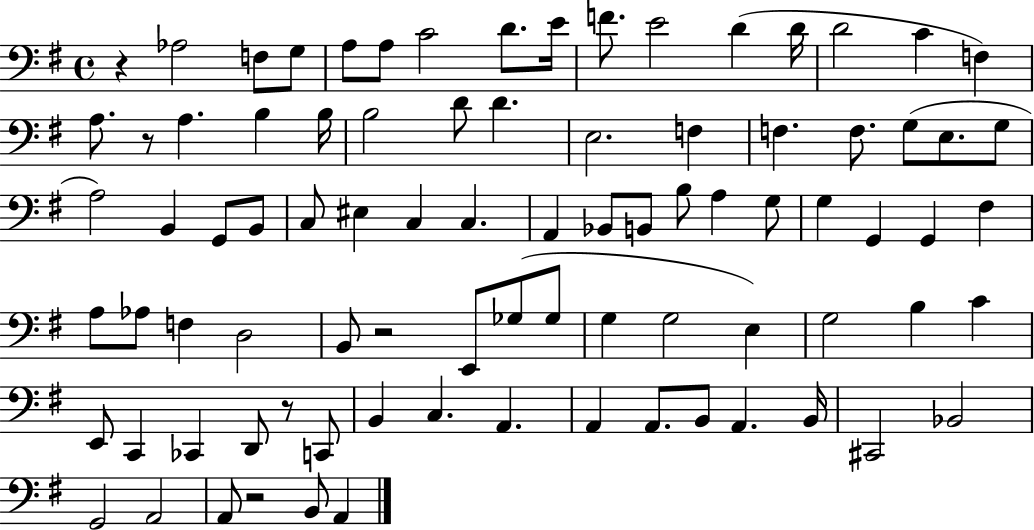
X:1
T:
M:C
L:1/8
K:G clef=bass
z2 _A,4 =F, G, | A, A, C4 D3/2 E/2 | =F3/2 E4 (D2 D/2 | D4 C2 =F,2) |
A,3/2 z A,3 B,2 B,/2 | B,4 D D3 | E,6 =F,2 | =F,3 =F,3/2 (G, E,3/2 G, |
A,4) B,,2 G,, B,, | C, ^E,2 C,2 C,3 | A,,2 _B,, =B,, =B, A,2 G, | G,2 G,,2 G,,2 F,2 |
A, _A, =F,2 D,4 | B,, z4 E,, (_G, _G, | G,2 G,4 E,2) | G,4 B,2 C2 |
E,, C,,2 _C,,2 D,, z =C,, | B,,2 C,3 A,,3 | A,,2 A,,3/2 B,, A,,3 B,,/2 | ^C,,4 _B,,4 |
G,,4 A,,4 | A,, z4 B,, A,,2 |]